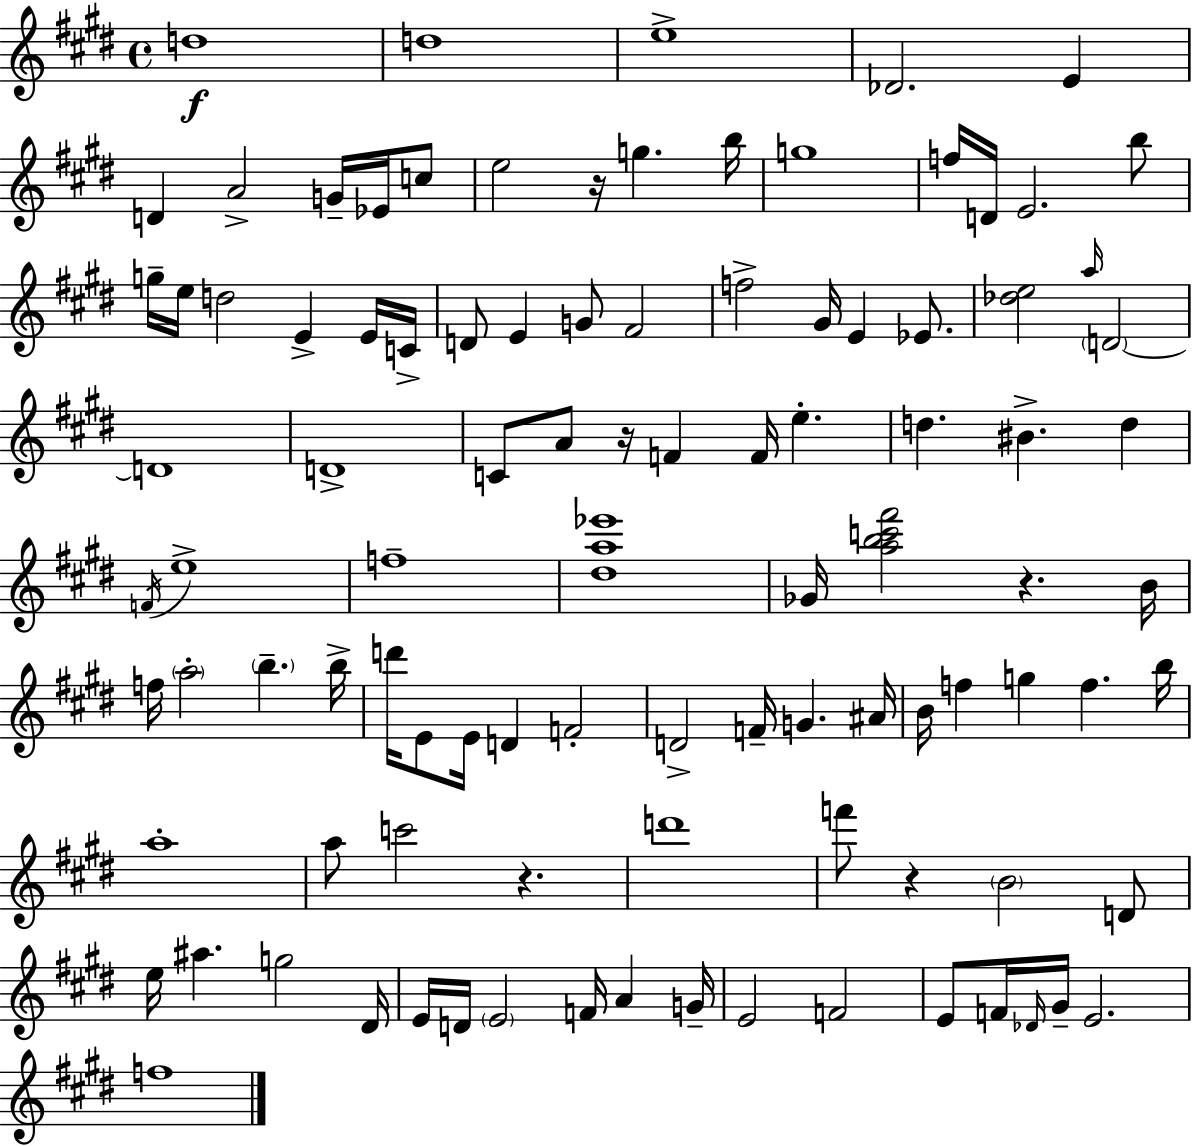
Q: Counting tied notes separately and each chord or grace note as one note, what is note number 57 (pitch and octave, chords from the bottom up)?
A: D6